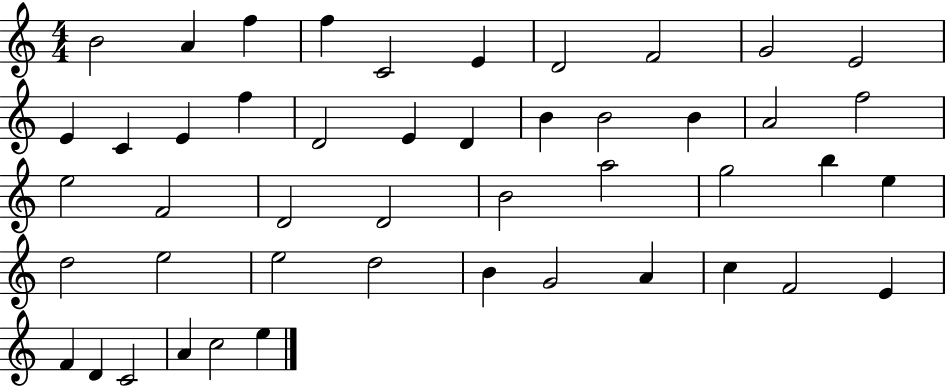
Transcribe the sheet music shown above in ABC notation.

X:1
T:
M:4/4
L:1/8
K:C
B4 A2 f2 | f2 C4 E2 | D4 F4 | G4 E4 |
E2 C2 E2 f2 | D4 E2 D2 | B2 B4 B2 | A4 f4 |
e4 F4 | D4 D4 | B4 a4 | g4 b2 e2 |
d4 e4 | e4 d4 | B2 G4 A2 | c2 F4 E2 |
F2 D2 C4 | A2 c4 e2 |]